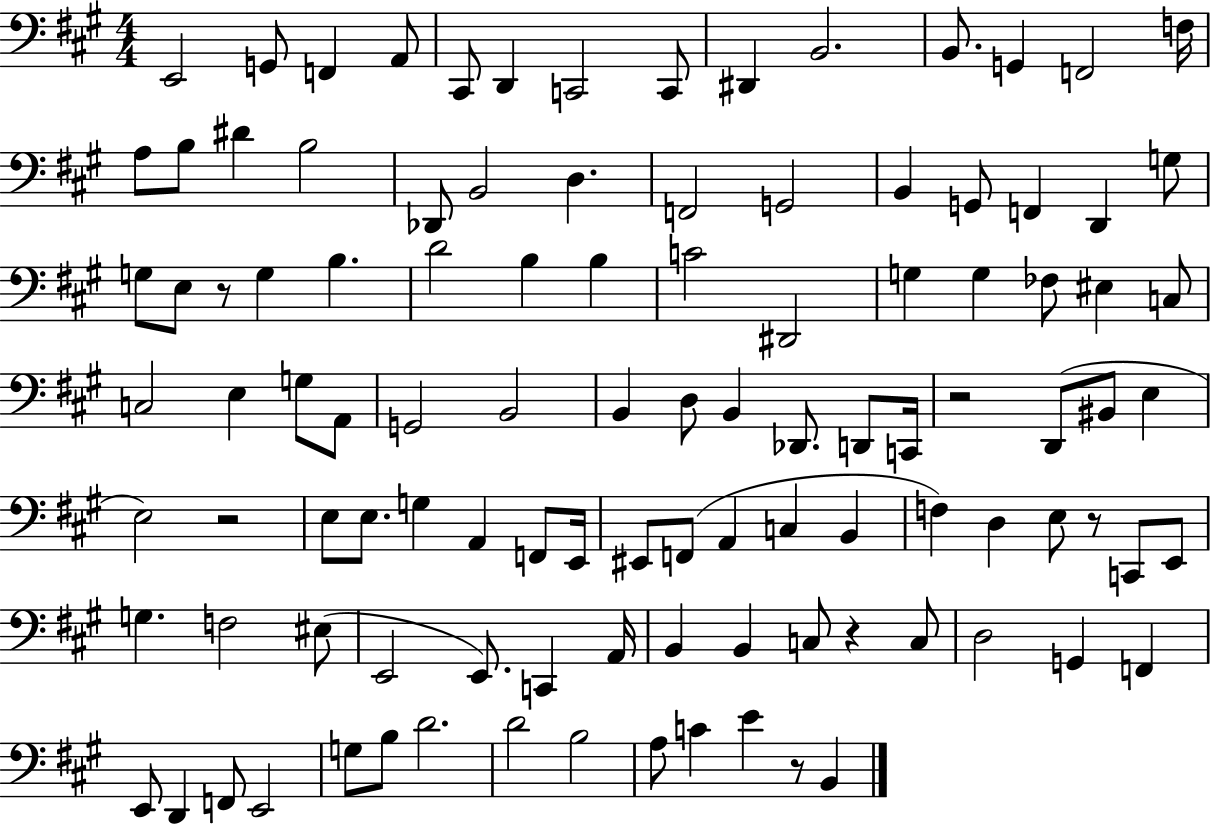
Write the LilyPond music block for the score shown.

{
  \clef bass
  \numericTimeSignature
  \time 4/4
  \key a \major
  e,2 g,8 f,4 a,8 | cis,8 d,4 c,2 c,8 | dis,4 b,2. | b,8. g,4 f,2 f16 | \break a8 b8 dis'4 b2 | des,8 b,2 d4. | f,2 g,2 | b,4 g,8 f,4 d,4 g8 | \break g8 e8 r8 g4 b4. | d'2 b4 b4 | c'2 dis,2 | g4 g4 fes8 eis4 c8 | \break c2 e4 g8 a,8 | g,2 b,2 | b,4 d8 b,4 des,8. d,8 c,16 | r2 d,8( bis,8 e4 | \break e2) r2 | e8 e8. g4 a,4 f,8 e,16 | eis,8 f,8( a,4 c4 b,4 | f4) d4 e8 r8 c,8 e,8 | \break g4. f2 eis8( | e,2 e,8.) c,4 a,16 | b,4 b,4 c8 r4 c8 | d2 g,4 f,4 | \break e,8 d,4 f,8 e,2 | g8 b8 d'2. | d'2 b2 | a8 c'4 e'4 r8 b,4 | \break \bar "|."
}